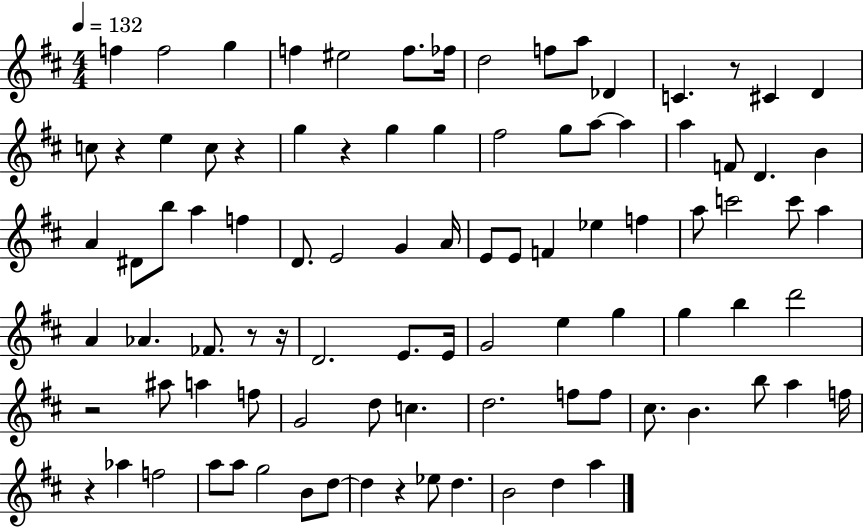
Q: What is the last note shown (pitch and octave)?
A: A5